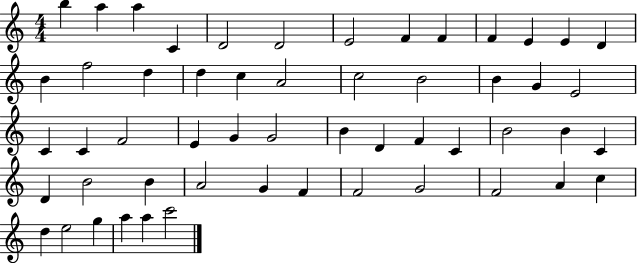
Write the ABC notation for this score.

X:1
T:
M:4/4
L:1/8
K:C
b2 a2 a2 C2 | D4 D4 | E4 F2 F2 | F2 E2 E2 D2 |
B2 f4 d2 | d2 c2 A4 | c4 B4 | B2 G2 E4 |
C2 C2 F4 | E2 G2 G4 | B2 D2 F2 C2 | B4 B2 C2 |
D2 B4 B2 | A4 G2 F2 | F4 G4 | F4 A2 c2 |
d2 e4 g2 | a2 a2 c'4 |]